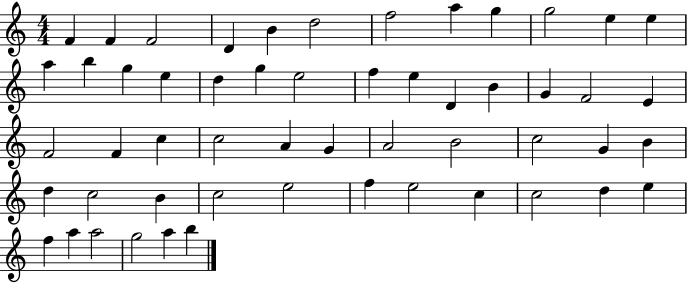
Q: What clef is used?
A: treble